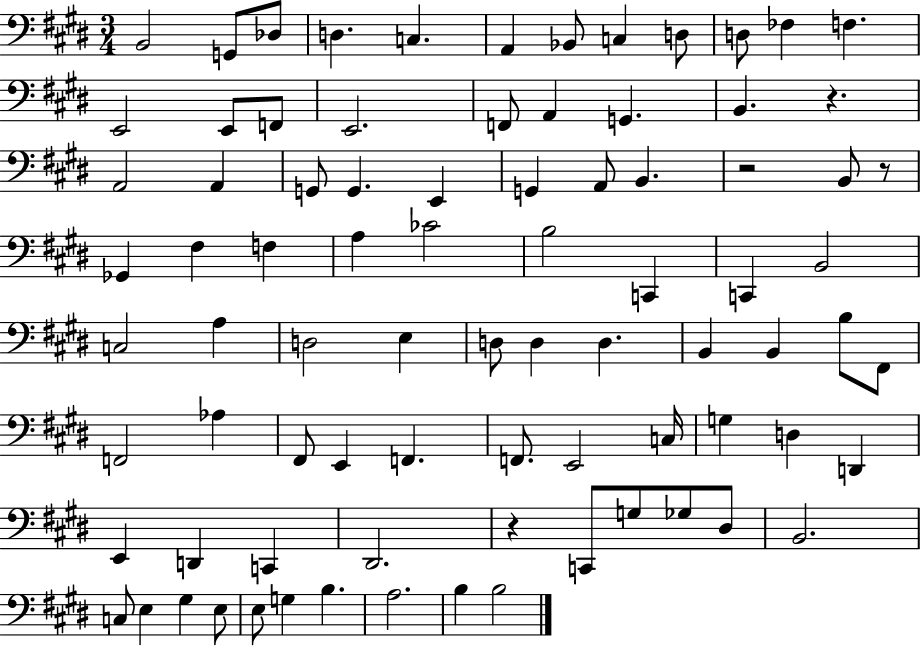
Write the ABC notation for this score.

X:1
T:
M:3/4
L:1/8
K:E clef=bass
B,,4 =G,, _D, | =D,3 =C,3 | A,,2 _B,, =C,2 =D, | =D, _F,2 =F,3 |
E,,4 E,, =F,, | E,,6 | =F,, A,,2 =G,,3 | B,,3 z3 |
A,,4 A,,2 | =G,, =G,,3 E,,2 | =G,,2 A,, B,,3 | z4 B,, z |
_G,,2 F,2 =F,2 | A,2 _C4 | B,4 =C,,2 | =C,,2 B,,4 |
=C,4 A,2 | =D,4 E,2 | =D, =D,2 =D,3 | B,,2 B,,2 B, F,, |
=F,,4 _A,2 | F,, E,,2 =F,,3 | =F,,3/2 E,,4 =C,/2 | =G,2 =D,2 =D,,2 |
E,,2 =D,,2 =C,,2 | D,,6 | z2 =C,, =G, _G, D, | B,,6 |
=C, E,2 G,2 E, | E, =G,2 B,3 | A,6 | B,2 B,4 |]